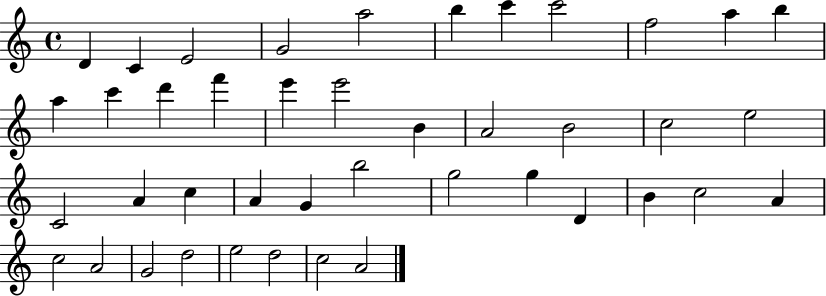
{
  \clef treble
  \time 4/4
  \defaultTimeSignature
  \key c \major
  d'4 c'4 e'2 | g'2 a''2 | b''4 c'''4 c'''2 | f''2 a''4 b''4 | \break a''4 c'''4 d'''4 f'''4 | e'''4 e'''2 b'4 | a'2 b'2 | c''2 e''2 | \break c'2 a'4 c''4 | a'4 g'4 b''2 | g''2 g''4 d'4 | b'4 c''2 a'4 | \break c''2 a'2 | g'2 d''2 | e''2 d''2 | c''2 a'2 | \break \bar "|."
}